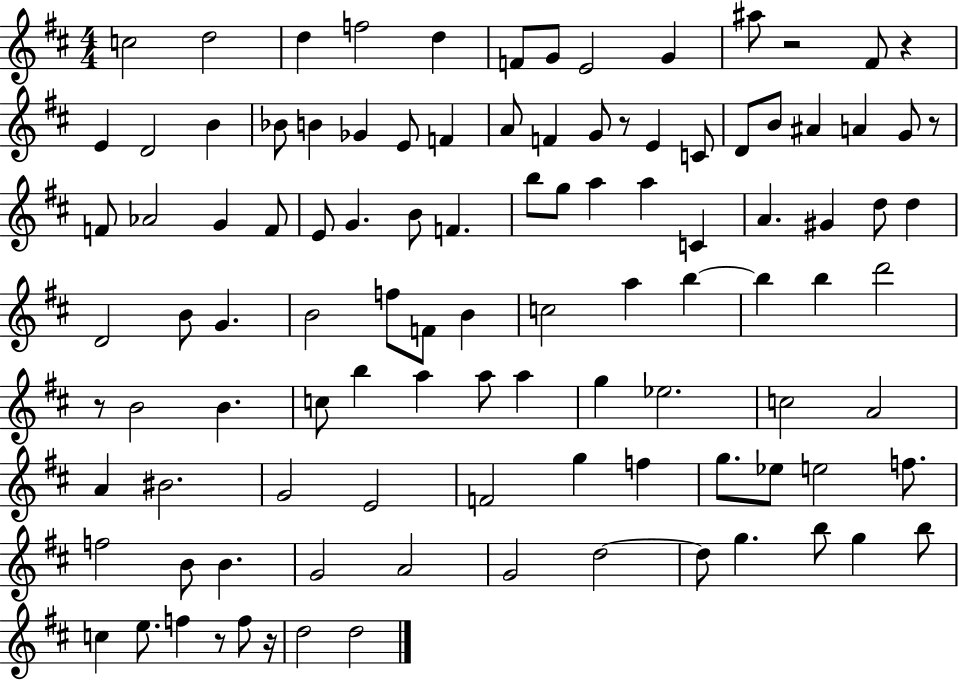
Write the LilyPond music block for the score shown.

{
  \clef treble
  \numericTimeSignature
  \time 4/4
  \key d \major
  c''2 d''2 | d''4 f''2 d''4 | f'8 g'8 e'2 g'4 | ais''8 r2 fis'8 r4 | \break e'4 d'2 b'4 | bes'8 b'4 ges'4 e'8 f'4 | a'8 f'4 g'8 r8 e'4 c'8 | d'8 b'8 ais'4 a'4 g'8 r8 | \break f'8 aes'2 g'4 f'8 | e'8 g'4. b'8 f'4. | b''8 g''8 a''4 a''4 c'4 | a'4. gis'4 d''8 d''4 | \break d'2 b'8 g'4. | b'2 f''8 f'8 b'4 | c''2 a''4 b''4~ | b''4 b''4 d'''2 | \break r8 b'2 b'4. | c''8 b''4 a''4 a''8 a''4 | g''4 ees''2. | c''2 a'2 | \break a'4 bis'2. | g'2 e'2 | f'2 g''4 f''4 | g''8. ees''8 e''2 f''8. | \break f''2 b'8 b'4. | g'2 a'2 | g'2 d''2~ | d''8 g''4. b''8 g''4 b''8 | \break c''4 e''8. f''4 r8 f''8 r16 | d''2 d''2 | \bar "|."
}